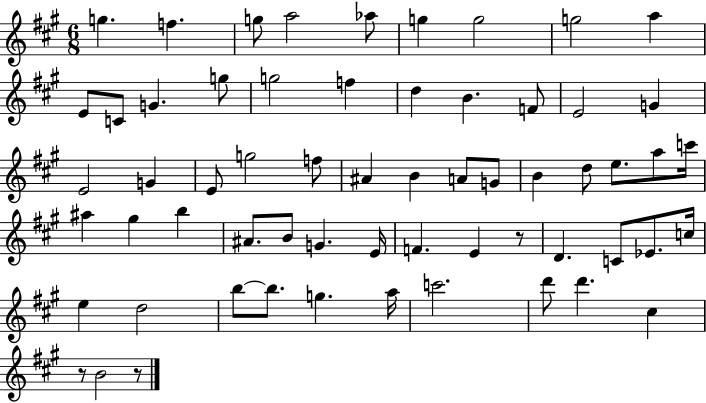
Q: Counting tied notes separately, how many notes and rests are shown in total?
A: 61